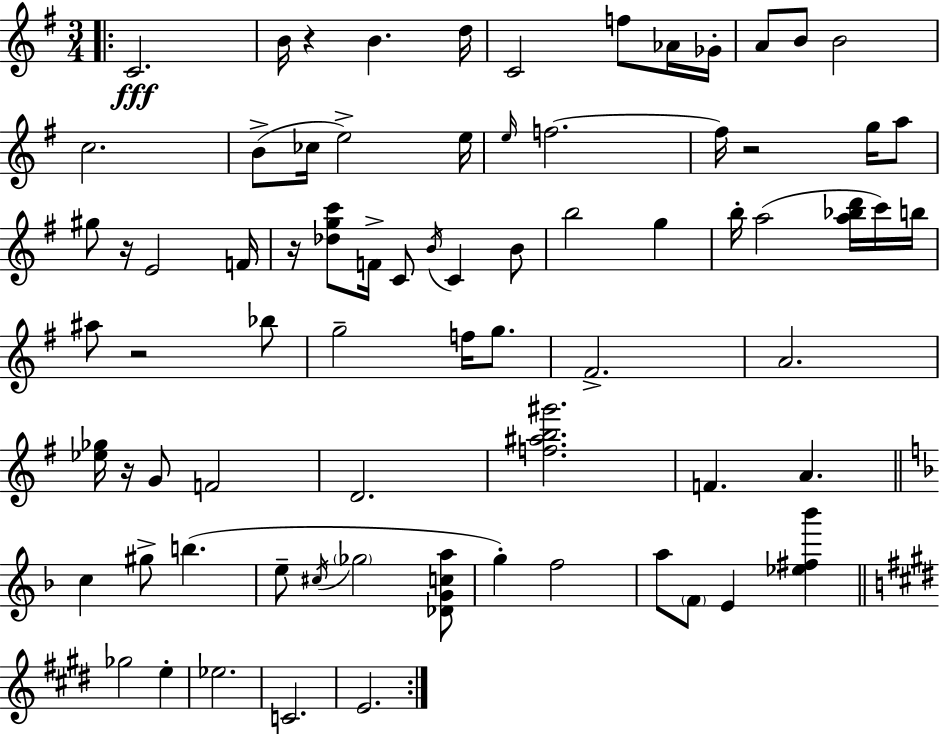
{
  \clef treble
  \numericTimeSignature
  \time 3/4
  \key g \major
  \repeat volta 2 { \bar ".|:" c'2.\fff | b'16 r4 b'4. d''16 | c'2 f''8 aes'16 ges'16-. | a'8 b'8 b'2 | \break c''2. | b'8->( ces''16 e''2->) e''16 | \grace { e''16 } f''2.~ | f''16 r2 g''16 a''8 | \break gis''8 r16 e'2 f'16 | r16 <des'' g'' c'''>8 f'16-> c'8 \acciaccatura { b'16 } c'4 b'8 | b''2 g''4 | b''16-. a''2( <a'' bes'' d'''>16 c'''16) b''16 | \break ais''8 r2 bes''8 | g''2-- f''16 g''8. | fis'2.-> | a'2. | \break <ees'' ges''>16 r16 g'8 f'2 | d'2. | <f'' ais'' b'' gis'''>2. | f'4. a'4. | \break \bar "||" \break \key d \minor c''4 gis''8-> b''4.( | e''8-- \acciaccatura { cis''16 } \parenthesize ges''2 <des' g' c'' a''>8 | g''4-.) f''2 | a''8 \parenthesize f'8 e'4 <ees'' fis'' bes'''>4 | \break \bar "||" \break \key e \major ges''2 e''4-. | ees''2. | c'2. | e'2. | \break }
}